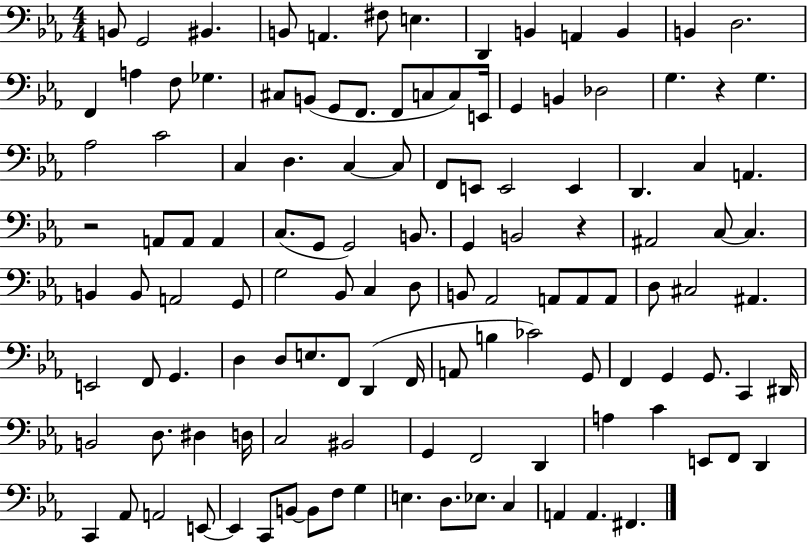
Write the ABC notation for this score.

X:1
T:
M:4/4
L:1/8
K:Eb clef=bass
=B,, G,,4 ^B,,3 | =B,, =A,,3 ^F, =E,3 | D,,2 =B,,2 =A,,2 =B,,2 | =B,,2 D,6 |
F,,2 =A,2 F, _G,3 | ^C, (=B,, G,, F,,3/2 F,, =C, =C,) =E,,/2 | G,,2 =B,,2 _D,4 | G,3 z2 G,3 |
A,4 C4 | C,2 D,3 C,2- C, | F,, =E,, =E,,4 =E,,2 | D,,3 C,2 =A,,3 |
z4 =A,, =A,, =A,,2 | (C,3/2 G,, G,,4) =B,,3/2 | G,,2 =B,,4 z2 | ^A,,4 C,- C,3 |
=B,,2 =B,, =A,,4 G,, | G,4 B,, C,2 D, | =B,, A,,4 =A,, =A,, =A,, | D, ^C,4 ^A,,3 |
=E,,4 F,, G,,3 | D,2 D, =E,3/2 F,, (D,,2 F,,/2 | =A,, =B,2 _C4) G,, | F,,2 G,,2 G,,3/2 C,,2 ^D,,/2 |
=B,,4 D,3/2 ^D,2 =D,/2 | C,4 ^B,,4 | G,,2 F,,4 D,,2 | =A,2 C2 =E,, F,, D,,2 |
C,,2 A,, =A,,4 =E,,- | =E,,2 C,, =B,,- =B,, F, G,2 | =E,3 D,3/2 _E,3/2 C,2 | =A,,2 =A,,3 ^F,,3 |]